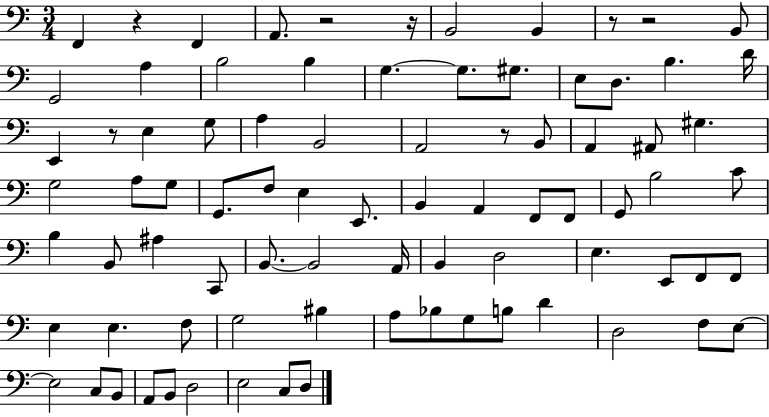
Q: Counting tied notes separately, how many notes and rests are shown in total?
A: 83